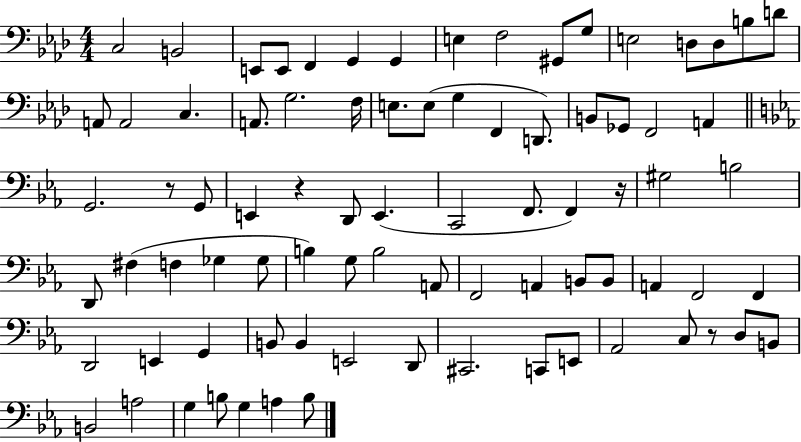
C3/h B2/h E2/e E2/e F2/q G2/q G2/q E3/q F3/h G#2/e G3/e E3/h D3/e D3/e B3/e D4/e A2/e A2/h C3/q. A2/e. G3/h. F3/s E3/e. E3/e G3/q F2/q D2/e. B2/e Gb2/e F2/h A2/q G2/h. R/e G2/e E2/q R/q D2/e E2/q. C2/h F2/e. F2/q R/s G#3/h B3/h D2/e F#3/q F3/q Gb3/q Gb3/e B3/q G3/e B3/h A2/e F2/h A2/q B2/e B2/e A2/q F2/h F2/q D2/h E2/q G2/q B2/e B2/q E2/h D2/e C#2/h. C2/e E2/e Ab2/h C3/e R/e D3/e B2/e B2/h A3/h G3/q B3/e G3/q A3/q B3/e